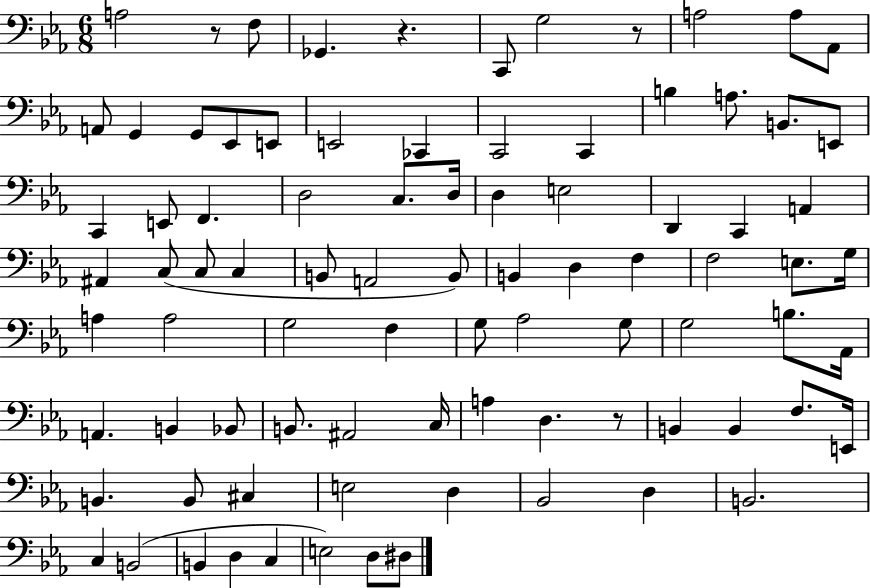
{
  \clef bass
  \numericTimeSignature
  \time 6/8
  \key ees \major
  a2 r8 f8 | ges,4. r4. | c,8 g2 r8 | a2 a8 aes,8 | \break a,8 g,4 g,8 ees,8 e,8 | e,2 ces,4 | c,2 c,4 | b4 a8. b,8. e,8 | \break c,4 e,8 f,4. | d2 c8. d16 | d4 e2 | d,4 c,4 a,4 | \break ais,4 c8( c8 c4 | b,8 a,2 b,8) | b,4 d4 f4 | f2 e8. g16 | \break a4 a2 | g2 f4 | g8 aes2 g8 | g2 b8. aes,16 | \break a,4. b,4 bes,8 | b,8. ais,2 c16 | a4 d4. r8 | b,4 b,4 f8. e,16 | \break b,4. b,8 cis4 | e2 d4 | bes,2 d4 | b,2. | \break c4 b,2( | b,4 d4 c4 | e2) d8 dis8 | \bar "|."
}